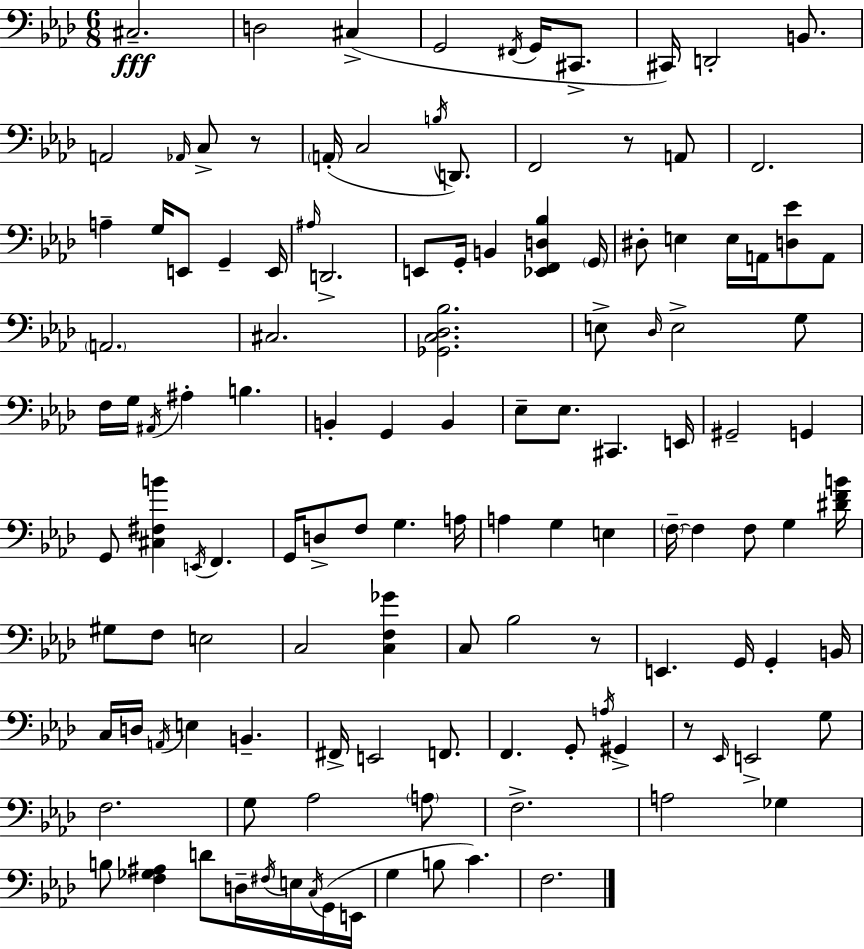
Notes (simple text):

C#3/h. D3/h C#3/q G2/h {F#2/s} G2/s C#2/e. C#2/s D2/h B2/e. A2/h {Ab2/s} C3/e R/e A2/s C3/h {B3/s} D2/e. F2/h R/e A2/e F2/h. A3/q G3/s E2/e G2/q E2/s {A#3/s} D2/h. E2/e G2/s B2/q [Eb2,F2,D3,Bb3]/q G2/s D#3/e E3/q E3/s A2/s [D3,Eb4]/e A2/e A2/h. C#3/h. [Gb2,C3,Db3,Bb3]/h. E3/e {Db3/s} E3/h G3/e F3/s G3/s {A#2/s} A#3/q B3/q. B2/q G2/q B2/q Eb3/e Eb3/e. C#2/q. E2/s G#2/h G2/q G2/e [C#3,F#3,B4]/q {E2/s} F2/q. G2/s D3/e F3/e G3/q. A3/s A3/q G3/q E3/q F3/s F3/q F3/e G3/q [D#4,F4,B4]/s G#3/e F3/e E3/h C3/h [C3,F3,Gb4]/q C3/e Bb3/h R/e E2/q. G2/s G2/q B2/s C3/s D3/s {A2/s} E3/q B2/q. F#2/s E2/h F2/e. F2/q. G2/e {A3/s} G#2/q R/e {Eb2/s} E2/h G3/e F3/h. G3/e Ab3/h A3/e F3/h. A3/h Gb3/q B3/e [F3,Gb3,A#3]/q D4/e D3/s {F#3/s} E3/s {C3/s} G2/s E2/s G3/q B3/e C4/q. F3/h.